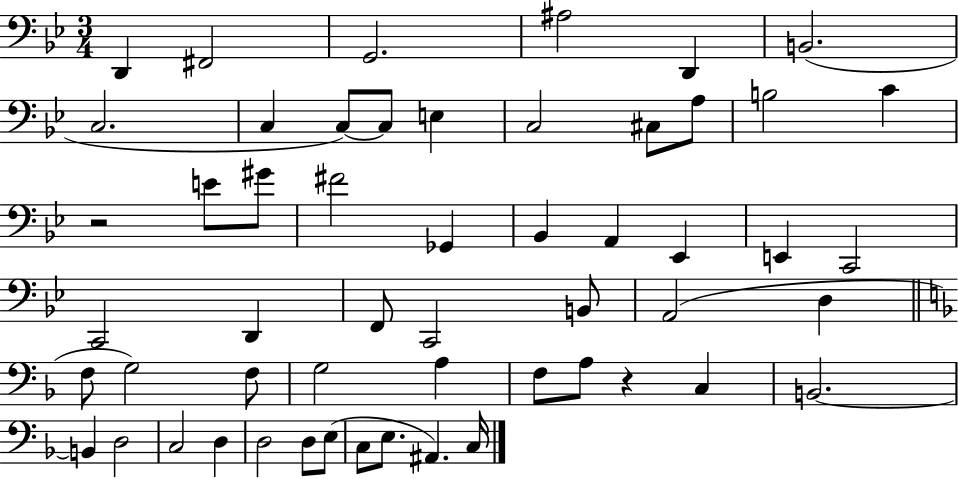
{
  \clef bass
  \numericTimeSignature
  \time 3/4
  \key bes \major
  d,4 fis,2 | g,2. | ais2 d,4 | b,2.( | \break c2. | c4 c8~) c8 e4 | c2 cis8 a8 | b2 c'4 | \break r2 e'8 gis'8 | fis'2 ges,4 | bes,4 a,4 ees,4 | e,4 c,2 | \break c,2 d,4 | f,8 c,2 b,8 | a,2( d4 | \bar "||" \break \key f \major f8 g2) f8 | g2 a4 | f8 a8 r4 c4 | b,2.~ | \break b,4 d2 | c2 d4 | d2 d8 e8( | c8 e8. ais,4.) c16 | \break \bar "|."
}